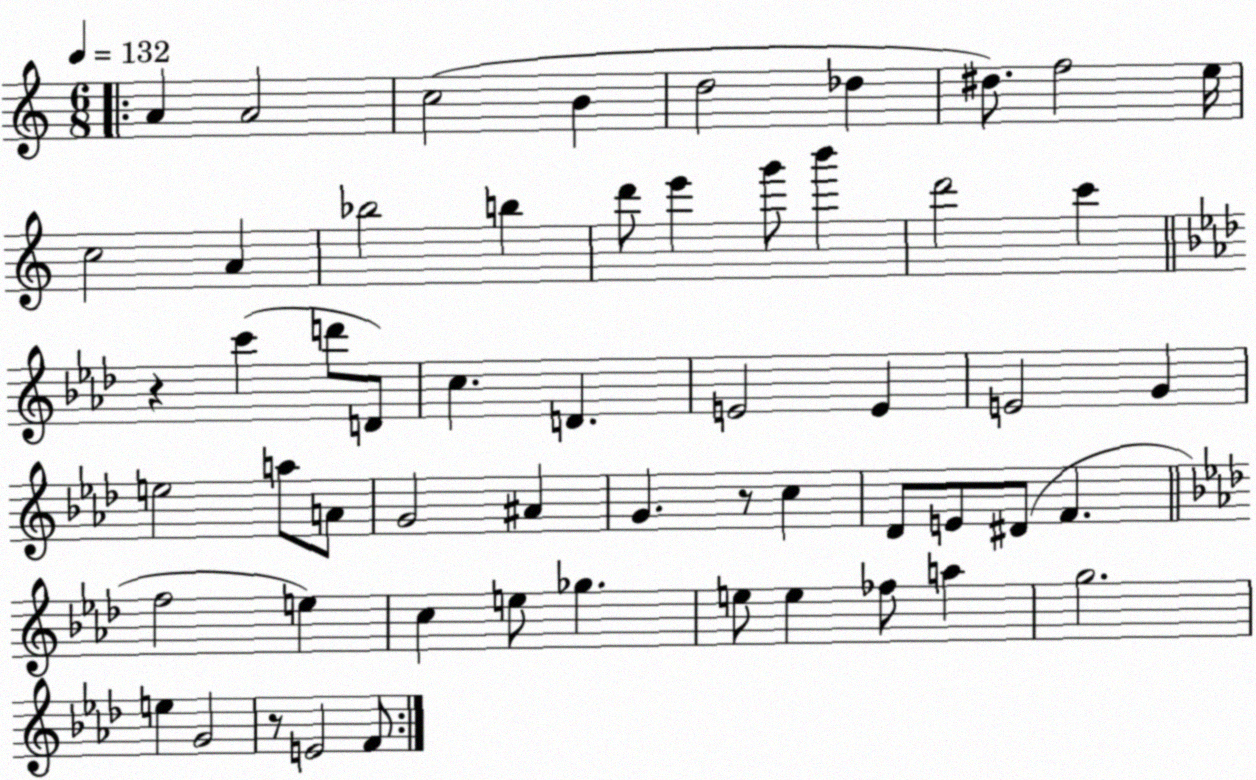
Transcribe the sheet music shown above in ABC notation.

X:1
T:
M:6/8
L:1/8
Q:1/4=132
K:C
|: A2 A4 | (c4 B2 | d4 _d2 | ^d3/2) f4 e/2 |
c4 A2 | _b4 =b2 | d' e'2 g' b'2 | d'4 c'2 ||
K:Fm
z2 (c'2 =d' =D) | c3 =D3 | =E4 =E2 | =E4 G2 |
=e4 =a =A | G4 ^A2 | G3 z c2 | D =E (^D F3 ||
K:Fm
f4 =e2) | c2 =e _g3 | =e =e2 _f =a2 | g6 |
=e2 G4 | z =E4 F :|